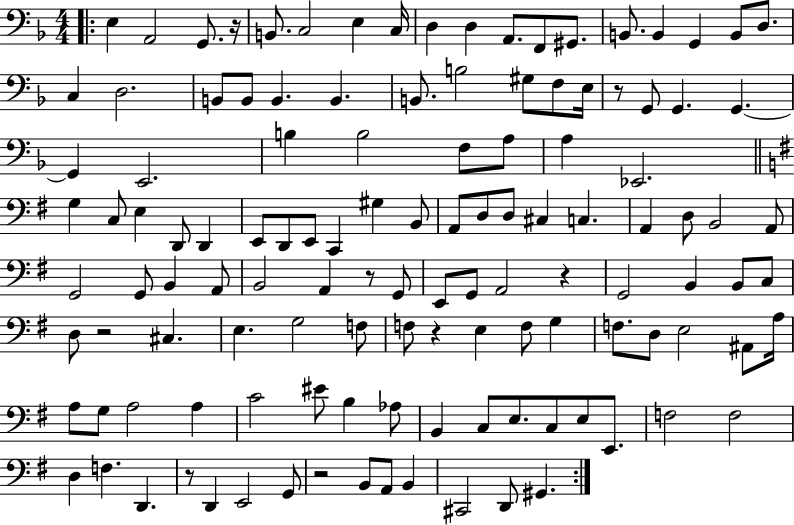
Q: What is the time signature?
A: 4/4